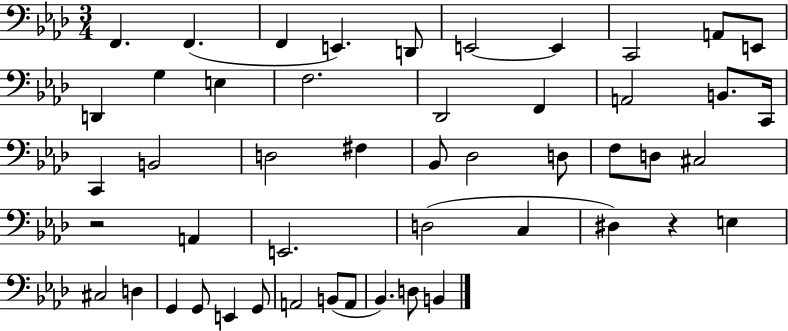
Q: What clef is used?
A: bass